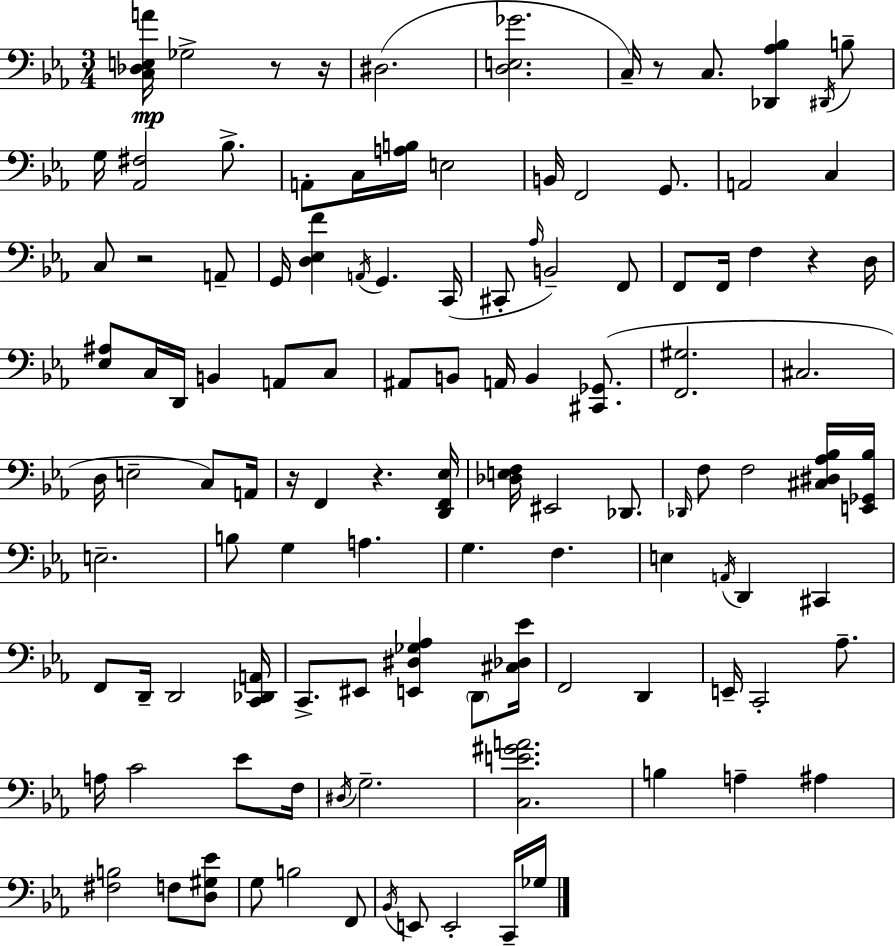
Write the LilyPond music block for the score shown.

{
  \clef bass
  \numericTimeSignature
  \time 3/4
  \key ees \major
  <c des e a'>16\mp ges2-> r8 r16 | dis2.( | <d e ges'>2. | c16--) r8 c8. <des, aes bes>4 \acciaccatura { dis,16 } b8-- | \break g16 <aes, fis>2 bes8.-> | a,8-. c16 <a b>16 e2 | b,16 f,2 g,8. | a,2 c4 | \break c8 r2 a,8-- | g,16 <d ees f'>4 \acciaccatura { a,16 } g,4. c,16( | cis,8-. \grace { aes16 }) b,2-- f,8 | f,8 f,16 f4 r4 d16 | \break <ees ais>8 c16 d,16 b,4 a,8 c8 | ais,8 b,8 a,16 b,4 <cis, ges,>8.( | <f, gis>2. | cis2. | \break d16 e2-- c8) a,16 | r16 f,4 r4. <d, f, ees>16 | <des e f>16 eis,2 des,8. | \grace { des,16 } f8 f2 <cis dis aes bes>16 <e, ges, bes>16 | \break e2.-- | b8 g4 a4. | g4. f4. | e4 \acciaccatura { a,16 } d,4 cis,4 | \break f,8 d,16-- d,2 <c, des, a,>16 | c,8.-> eis,8 <e, dis ges aes>4 \parenthesize d,8 <cis des ees'>16 | f,2 d,4 | e,16-- c,2-. aes8.-- | \break a16 c'2 ees'8 f16 | \acciaccatura { dis16 } g2.-- | <c e' gis' a'>2. | b4 a4-- ais4 | \break <fis b>2 f8 <d gis ees'>8 | g8 b2 f,8 | \acciaccatura { bes,16 } e,8 e,2-. c,16-- ges16 | \bar "|."
}